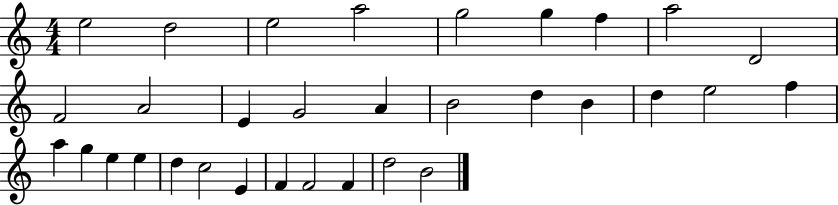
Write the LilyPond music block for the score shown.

{
  \clef treble
  \numericTimeSignature
  \time 4/4
  \key c \major
  e''2 d''2 | e''2 a''2 | g''2 g''4 f''4 | a''2 d'2 | \break f'2 a'2 | e'4 g'2 a'4 | b'2 d''4 b'4 | d''4 e''2 f''4 | \break a''4 g''4 e''4 e''4 | d''4 c''2 e'4 | f'4 f'2 f'4 | d''2 b'2 | \break \bar "|."
}